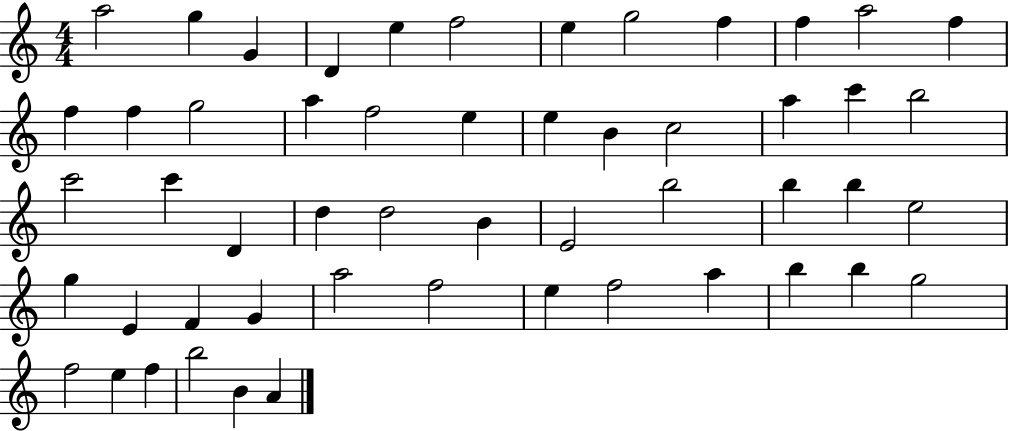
X:1
T:
M:4/4
L:1/8
K:C
a4 g2 G2 | D2 e2 f4 | e2 g4 f2 | f2 a4 f2 |
f2 f2 g4 | a2 f4 e2 | e2 B2 c4 | a2 c'2 b4 |
c'4 c'2 D2 | d2 d4 B2 | E4 b4 | b2 b2 e4 |
g2 E2 F2 G2 | a4 f4 | e2 f4 a2 | b2 b2 g4 |
f4 e2 f2 | b4 B2 A2 |]